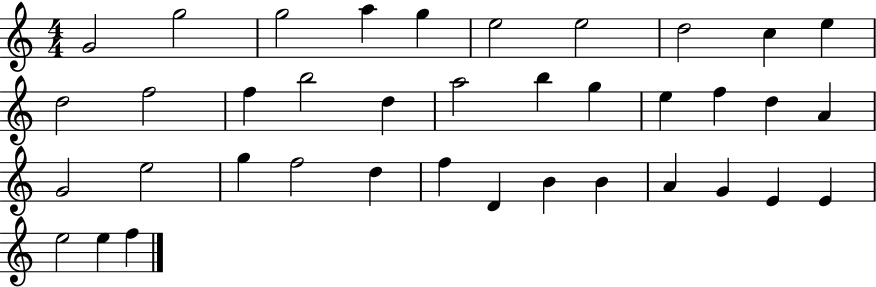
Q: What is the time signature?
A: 4/4